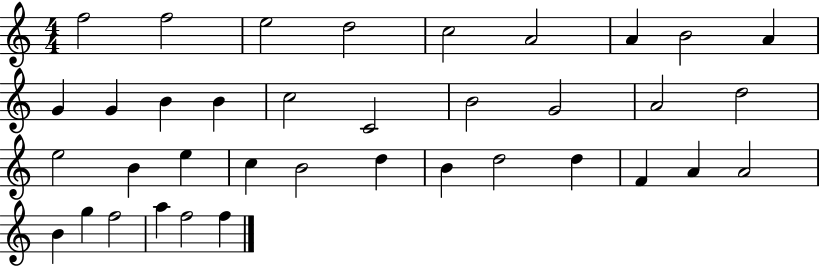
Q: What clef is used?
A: treble